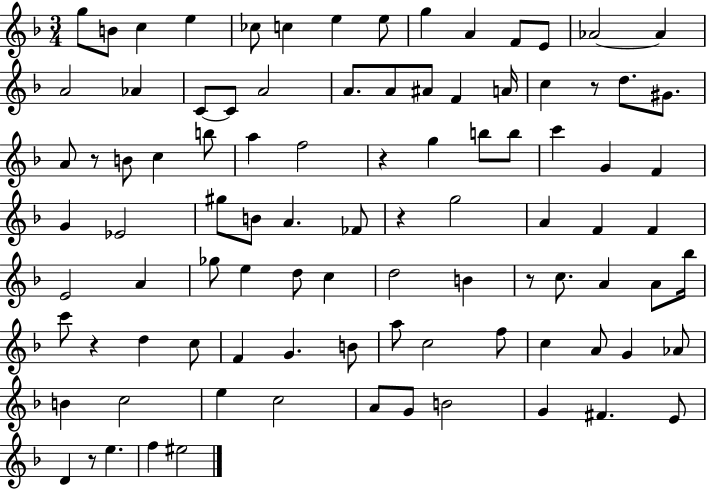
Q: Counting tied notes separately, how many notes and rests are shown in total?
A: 95